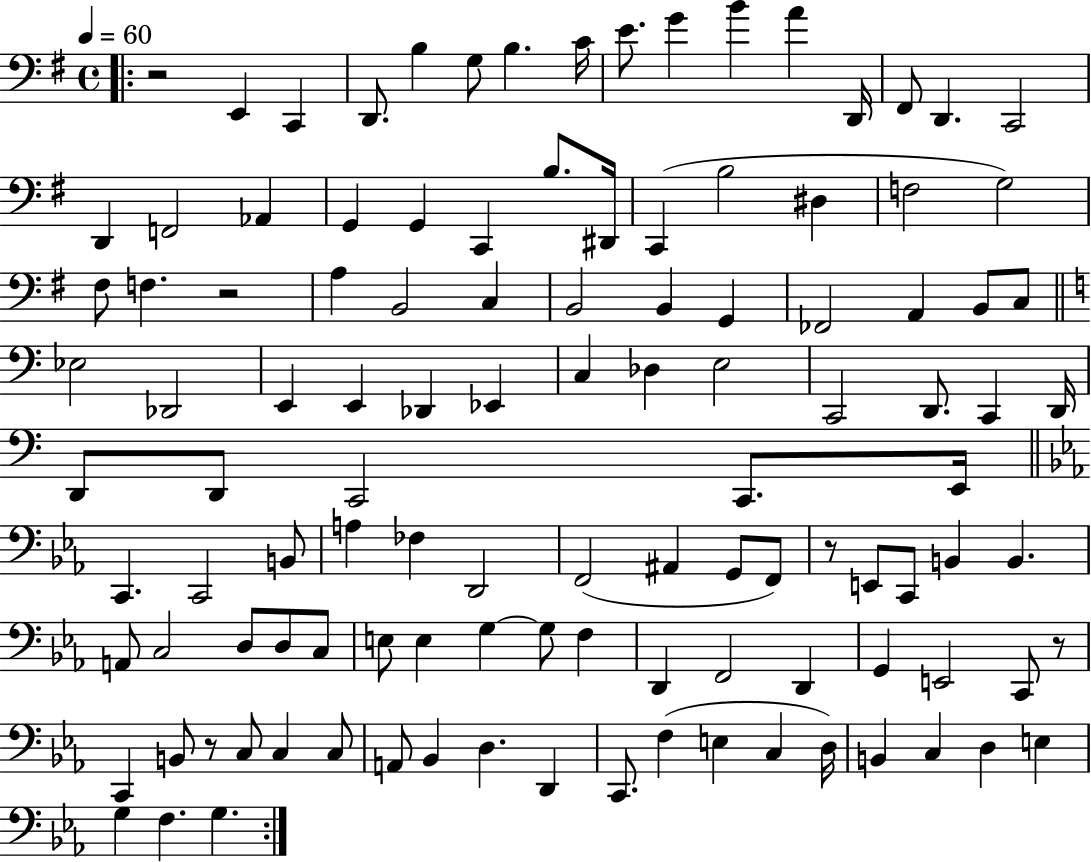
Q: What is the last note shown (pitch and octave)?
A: G3